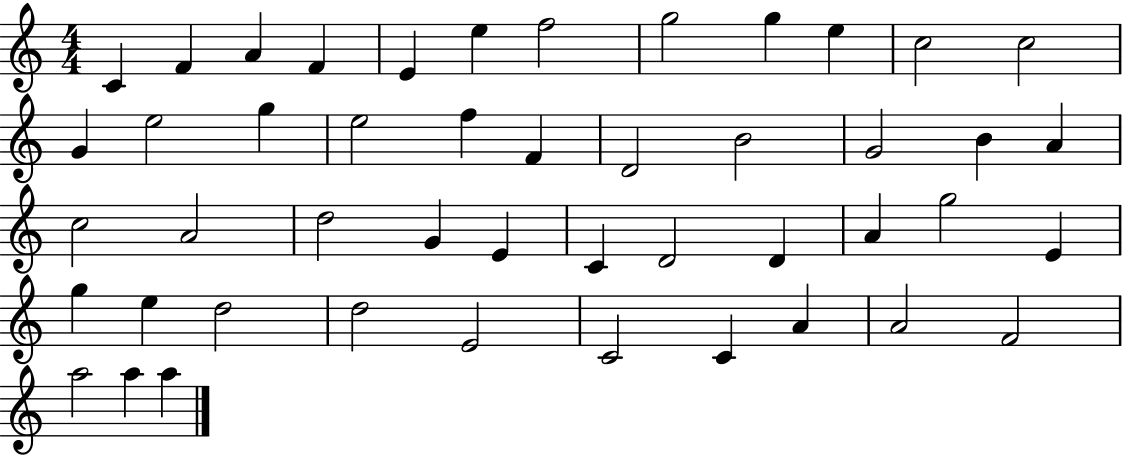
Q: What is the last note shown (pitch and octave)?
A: A5